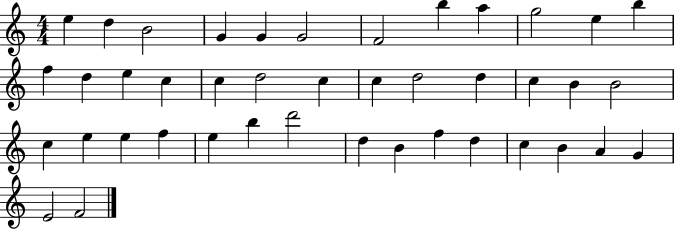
X:1
T:
M:4/4
L:1/8
K:C
e2 d2 B4 | G2 G2 G4 | F4 b2 a2 | g4 e2 b2 |
f2 d2 e2 c2 | c2 d4 c2 | c2 d4 d2 | c2 B2 B4 |
c2 e2 e2 f2 | e2 b2 d'4 | d2 B2 f2 d2 | c2 B2 A2 G2 |
E4 F4 |]